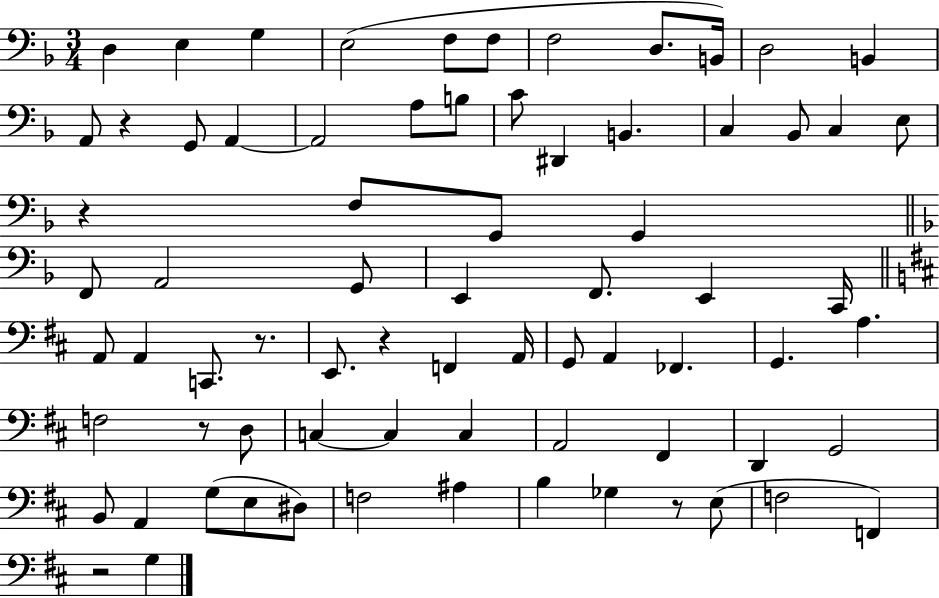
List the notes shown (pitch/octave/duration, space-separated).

D3/q E3/q G3/q E3/h F3/e F3/e F3/h D3/e. B2/s D3/h B2/q A2/e R/q G2/e A2/q A2/h A3/e B3/e C4/e D#2/q B2/q. C3/q Bb2/e C3/q E3/e R/q F3/e G2/e G2/q F2/e A2/h G2/e E2/q F2/e. E2/q C2/s A2/e A2/q C2/e. R/e. E2/e. R/q F2/q A2/s G2/e A2/q Fb2/q. G2/q. A3/q. F3/h R/e D3/e C3/q C3/q C3/q A2/h F#2/q D2/q G2/h B2/e A2/q G3/e E3/e D#3/e F3/h A#3/q B3/q Gb3/q R/e E3/e F3/h F2/q R/h G3/q